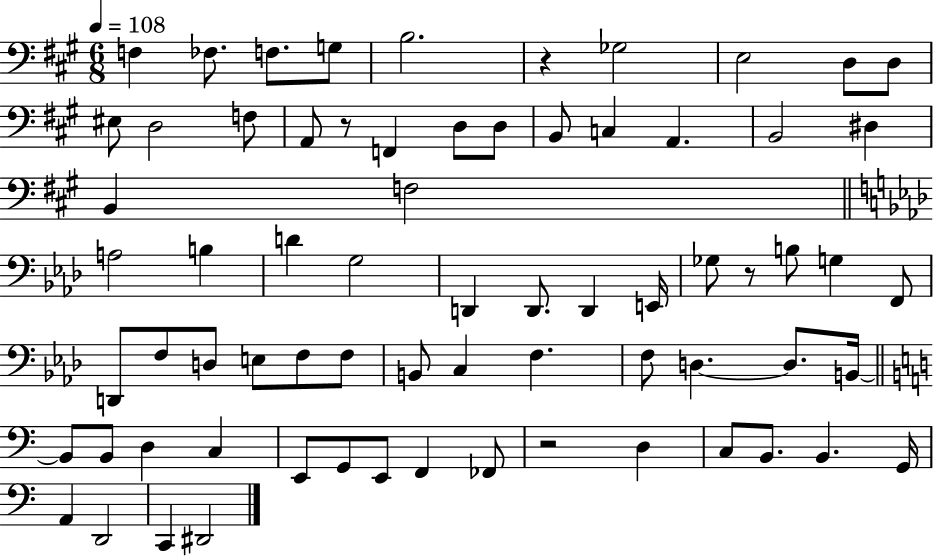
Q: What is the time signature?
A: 6/8